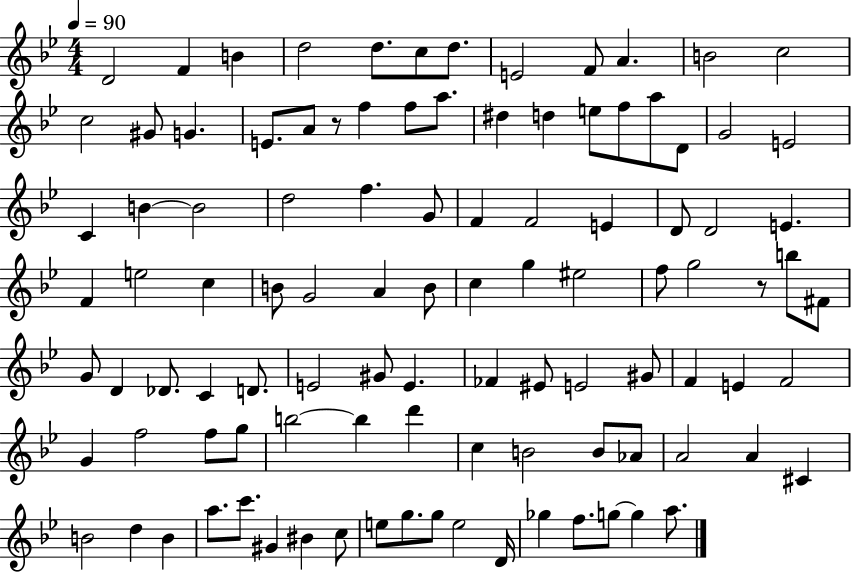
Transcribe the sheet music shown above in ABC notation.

X:1
T:
M:4/4
L:1/8
Q:1/4=90
K:Bb
D4 F2 =B2 | d4 d3/2 c d3/2 | =E4 F A3 | =B4 c4 |
c4 ^G =G3 | =E3/2 A z f2 f a3/2 | ^d2 =d2 =e f a =D | G4 =E4 |
C2 =B2- =B4 | d4 f3 G | F2 F4 =E2 | D D4 =E3 |
F2 =e4 c2 | =B G4 A2 =B | c2 g2 ^e4 | f g4 z =b ^F |
G D2 _D3/2 C2 =D3/2 | =E4 ^G =E3 | _F2 ^E =E4 ^G | F2 =E2 F4 |
G2 f4 f g | =b4- =b2 d'2 | c2 =B4 =B _A | A4 A2 ^C2 |
=B4 d2 =B2 | a3/2 c'3/2 ^G2 ^B2 c | =e g3/2 g =e4 D/2 | _g2 f3/2 =g- =g2 a3/2 |]